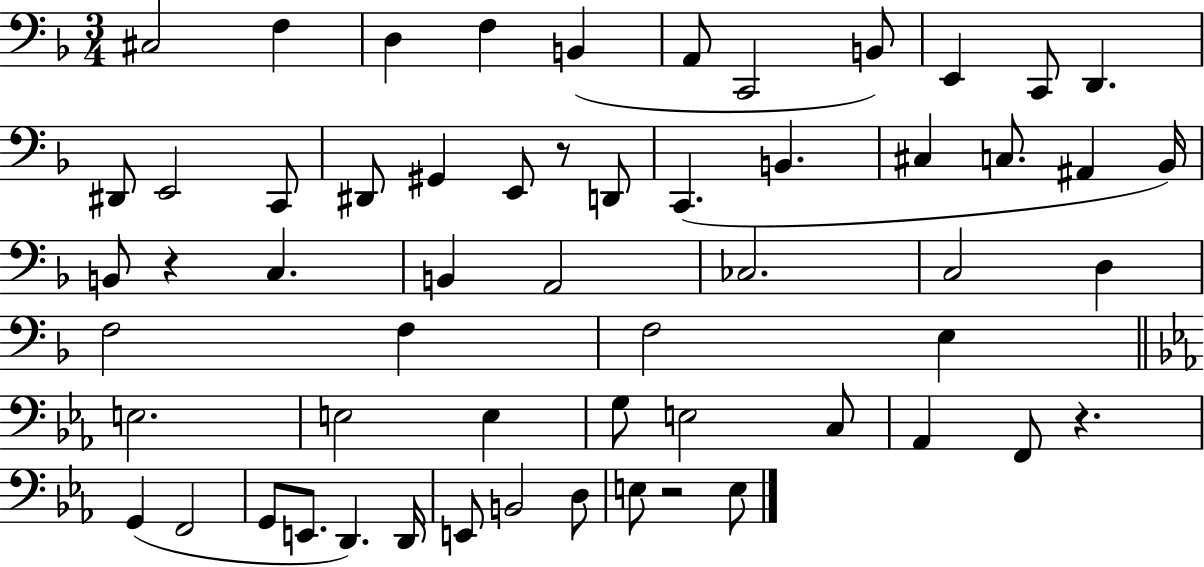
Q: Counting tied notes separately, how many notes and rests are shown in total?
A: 58